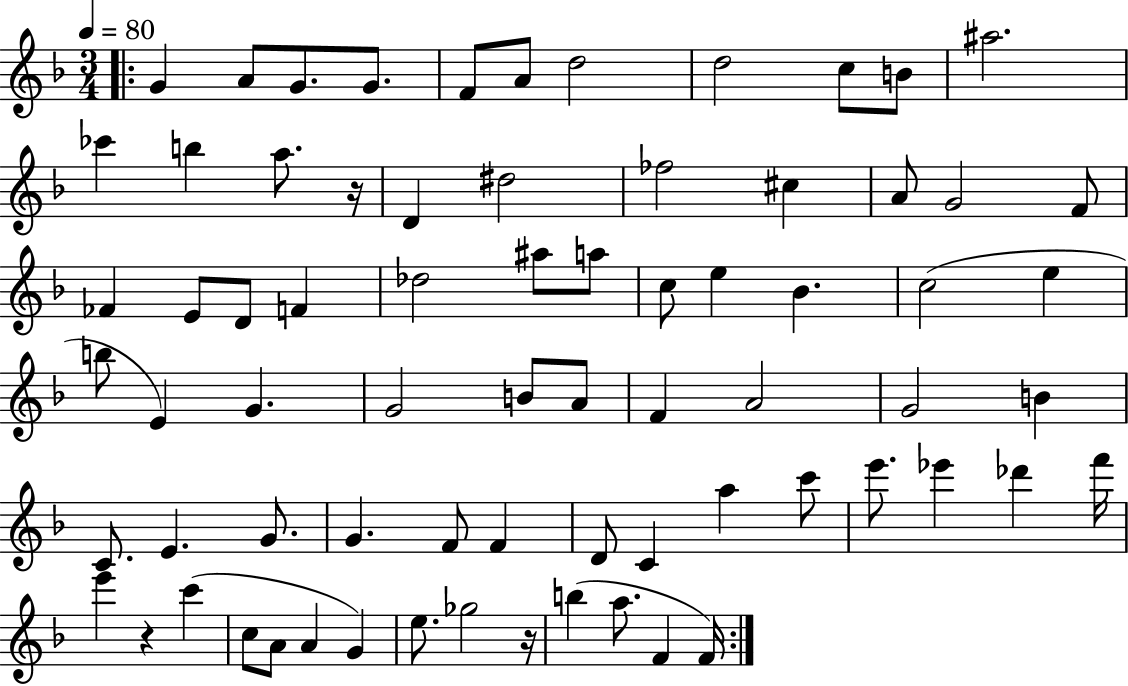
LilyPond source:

{
  \clef treble
  \numericTimeSignature
  \time 3/4
  \key f \major
  \tempo 4 = 80
  \repeat volta 2 { \bar ".|:" g'4 a'8 g'8. g'8. | f'8 a'8 d''2 | d''2 c''8 b'8 | ais''2. | \break ces'''4 b''4 a''8. r16 | d'4 dis''2 | fes''2 cis''4 | a'8 g'2 f'8 | \break fes'4 e'8 d'8 f'4 | des''2 ais''8 a''8 | c''8 e''4 bes'4. | c''2( e''4 | \break b''8 e'4) g'4. | g'2 b'8 a'8 | f'4 a'2 | g'2 b'4 | \break c'8. e'4. g'8. | g'4. f'8 f'4 | d'8 c'4 a''4 c'''8 | e'''8. ees'''4 des'''4 f'''16 | \break e'''4 r4 c'''4( | c''8 a'8 a'4 g'4) | e''8. ges''2 r16 | b''4( a''8. f'4 f'16) | \break }
}